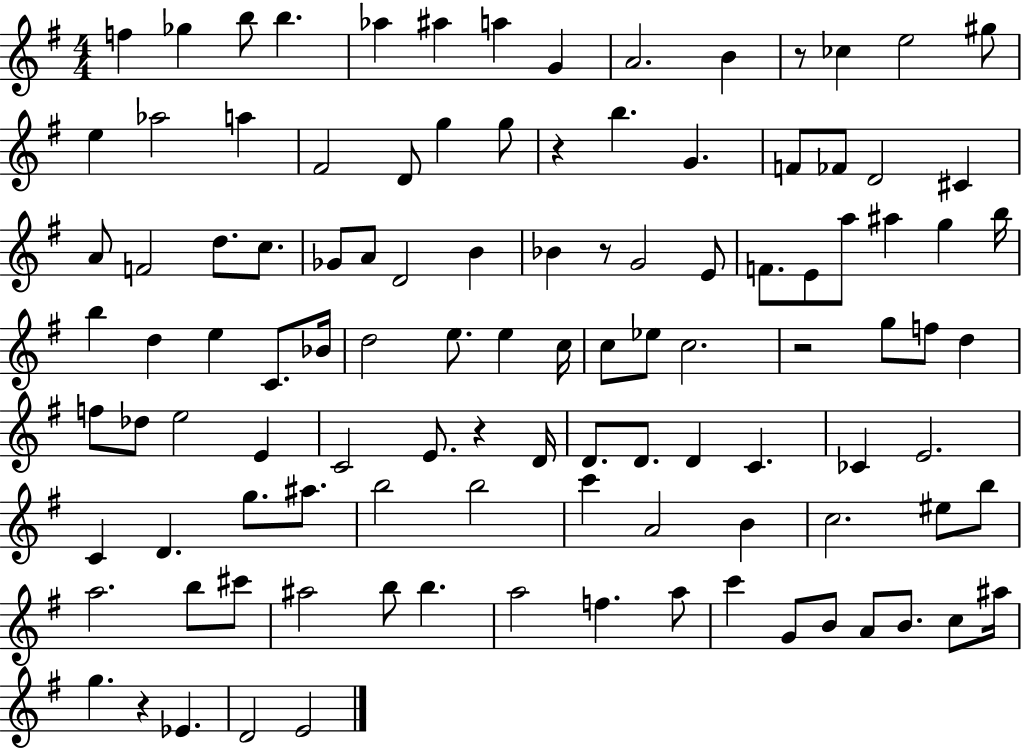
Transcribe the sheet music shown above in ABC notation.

X:1
T:
M:4/4
L:1/8
K:G
=f2 _g2 b b3 | _a2 ^a2 =a2 G2 | A6 B2 | z _c2 e4 ^g |
e2 _a4 =a2 | F4 D g2 g | z2 b3 G3 | =F _F D4 ^C2 |
A =F4 d3/2 c3/2 | _G A D4 B2 | _B2 z G4 E | =F3/2 E a ^a2 g2 b/2 |
b2 d2 e2 C3/2 _B/2 | d4 e3/2 e2 c/2 | c _e c6 | z4 g =f d2 |
=f _d e4 E2 | C4 E3/2 z2 D/2 | D3/2 D3/2 D2 C3 | _C2 E6 |
C2 D3 g3/2 ^a3/2 | b4 b4 | c'2 A4 B2 | c6 ^e b |
a6 b ^c' | ^a4 b b3 | a4 =f3 a | c'2 G B A B3/2 c ^a/2 |
g3 z2 _E3 | D4 E4 |]